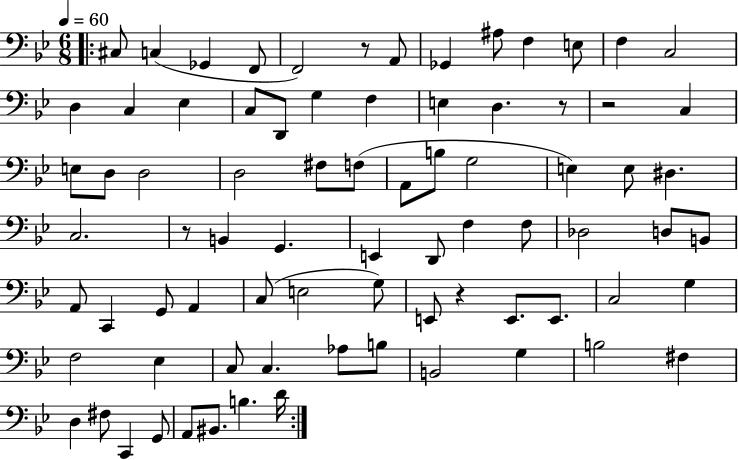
C#3/e C3/q Gb2/q F2/e F2/h R/e A2/e Gb2/q A#3/e F3/q E3/e F3/q C3/h D3/q C3/q Eb3/q C3/e D2/e G3/q F3/q E3/q D3/q. R/e R/h C3/q E3/e D3/e D3/h D3/h F#3/e F3/e A2/e B3/e G3/h E3/q E3/e D#3/q. C3/h. R/e B2/q G2/q. E2/q D2/e F3/q F3/e Db3/h D3/e B2/e A2/e C2/q G2/e A2/q C3/e E3/h G3/e E2/e R/q E2/e. E2/e. C3/h G3/q F3/h Eb3/q C3/e C3/q. Ab3/e B3/e B2/h G3/q B3/h F#3/q D3/q F#3/e C2/q G2/e A2/e B#2/e. B3/q. D4/s